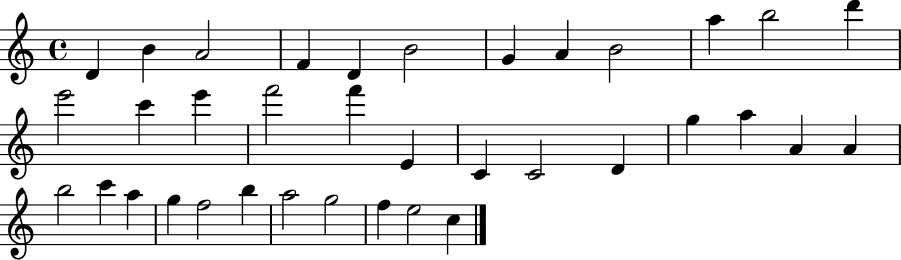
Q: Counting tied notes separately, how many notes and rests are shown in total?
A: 36